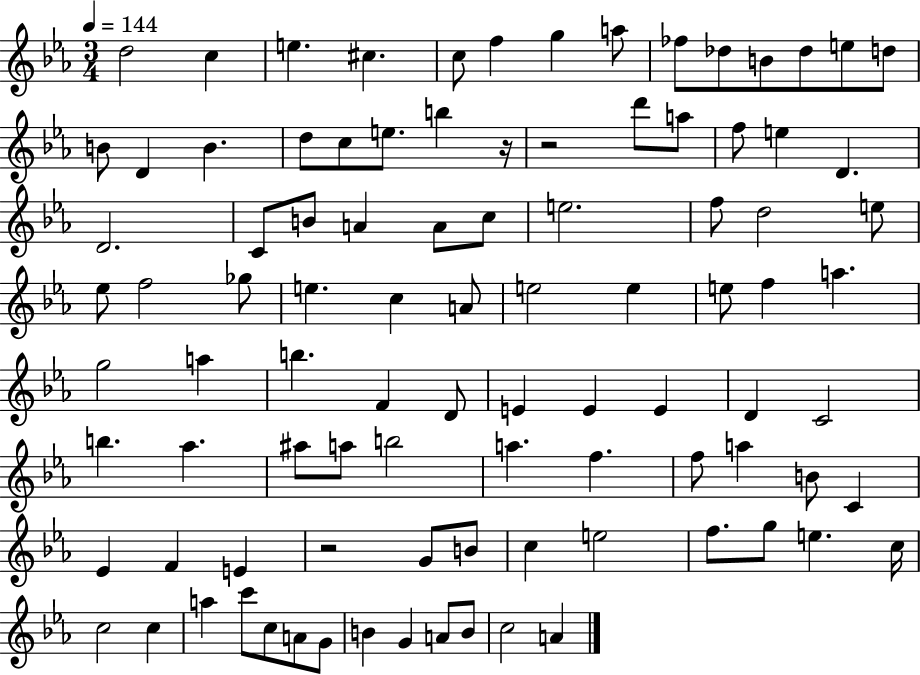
X:1
T:
M:3/4
L:1/8
Q:1/4=144
K:Eb
d4 c2 | =e3 ^c3 | c f2 g2 =a | _f _d =B _d =e =d |
=B D2 =B3 | d c =e3/2 =b2 z/2 | z4 d' =a | f =e2 D3 |
D6 | C =B =A2 =A c | =e6 | f d4 =e |
e f4 _g | =e3 c2 =A | =e4 =e2 | =e f2 =a3 |
g4 =a2 | =b3 F2 D | =E2 =E2 =E2 | D2 C4 |
=b3 a3 | ^a =a =b4 | =a3 f3 | f =a2 =B C2 |
E2 F2 =E2 | z4 G =B | c2 =e4 | f3/2 g =e3 c/2 |
c4 c2 | =a2 c' c =A G | =B2 G2 =A =B | c4 =A2 |]